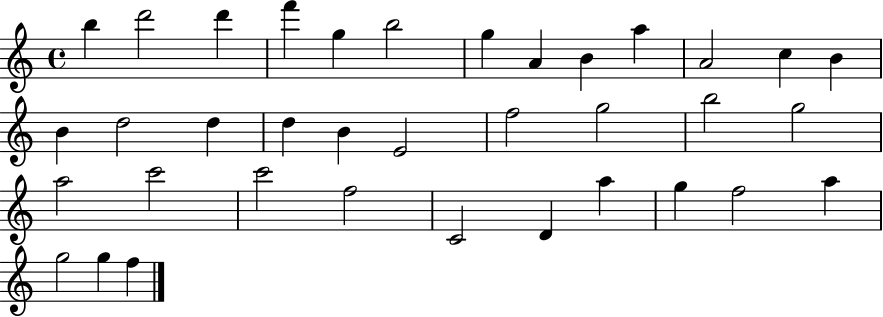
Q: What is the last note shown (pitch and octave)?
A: F5